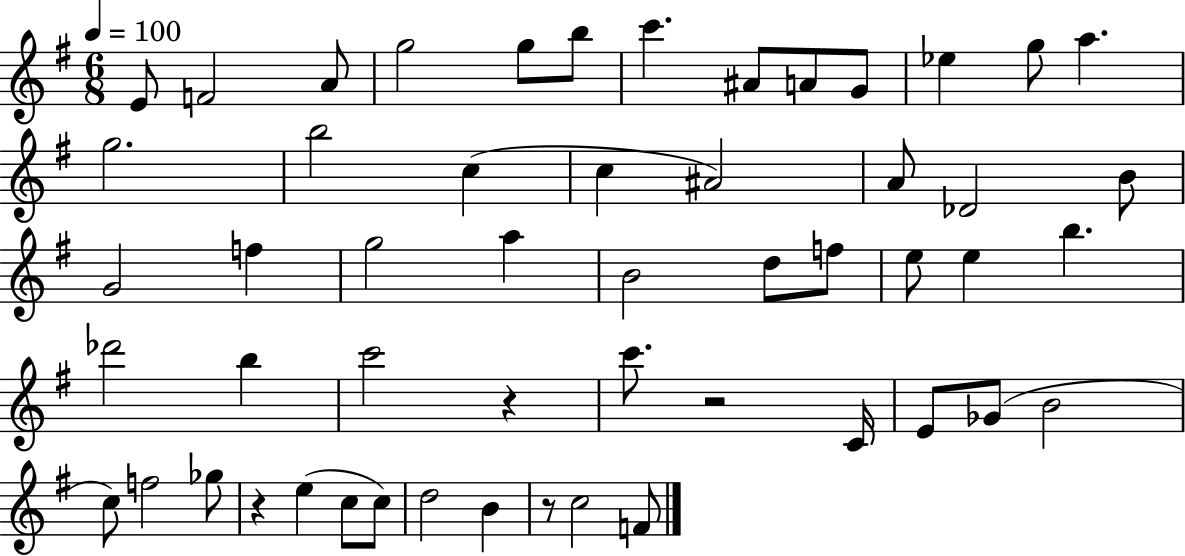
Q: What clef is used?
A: treble